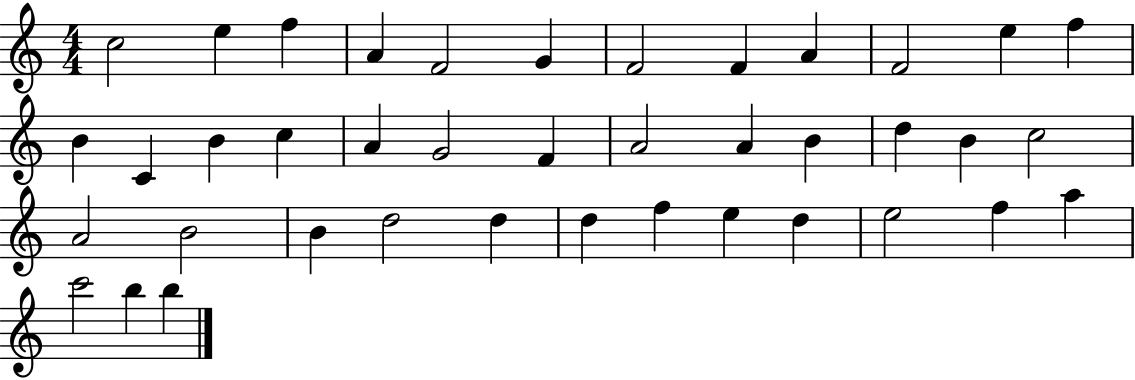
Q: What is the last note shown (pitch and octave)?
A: B5